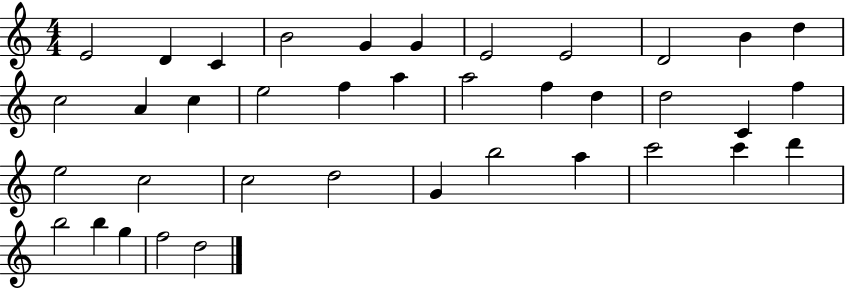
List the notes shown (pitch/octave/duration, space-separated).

E4/h D4/q C4/q B4/h G4/q G4/q E4/h E4/h D4/h B4/q D5/q C5/h A4/q C5/q E5/h F5/q A5/q A5/h F5/q D5/q D5/h C4/q F5/q E5/h C5/h C5/h D5/h G4/q B5/h A5/q C6/h C6/q D6/q B5/h B5/q G5/q F5/h D5/h